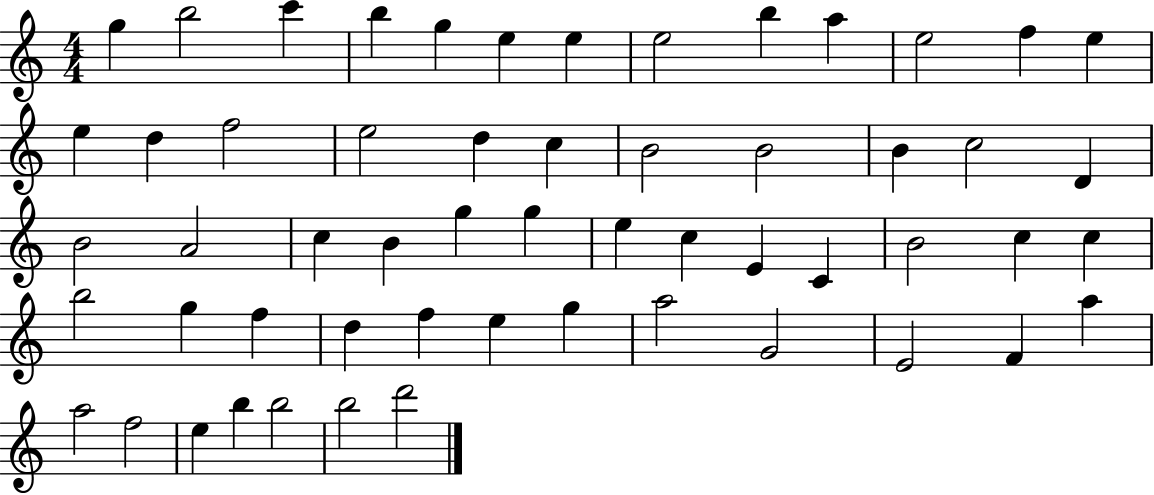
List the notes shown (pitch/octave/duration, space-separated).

G5/q B5/h C6/q B5/q G5/q E5/q E5/q E5/h B5/q A5/q E5/h F5/q E5/q E5/q D5/q F5/h E5/h D5/q C5/q B4/h B4/h B4/q C5/h D4/q B4/h A4/h C5/q B4/q G5/q G5/q E5/q C5/q E4/q C4/q B4/h C5/q C5/q B5/h G5/q F5/q D5/q F5/q E5/q G5/q A5/h G4/h E4/h F4/q A5/q A5/h F5/h E5/q B5/q B5/h B5/h D6/h